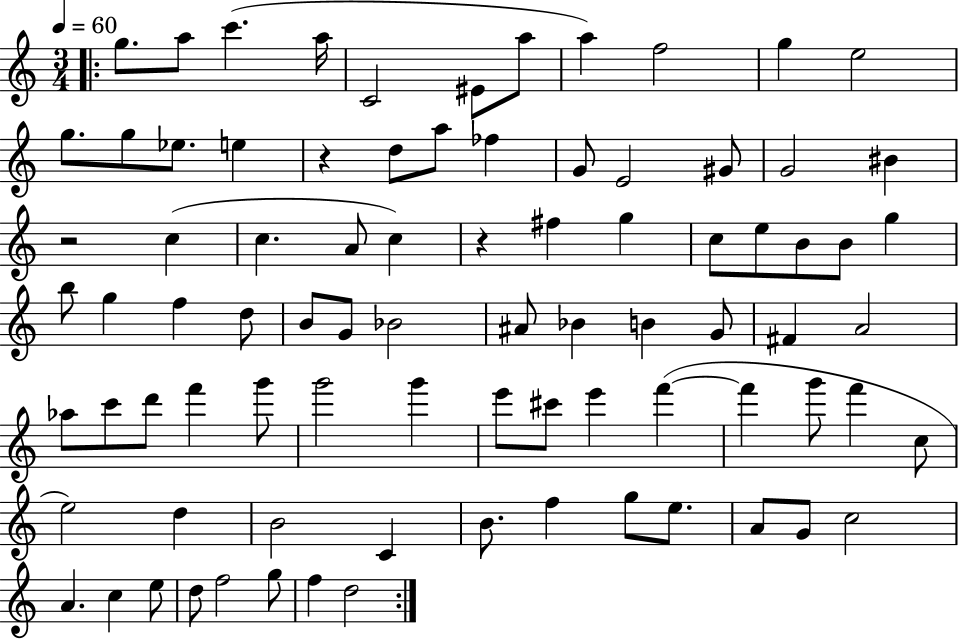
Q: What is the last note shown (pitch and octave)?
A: D5